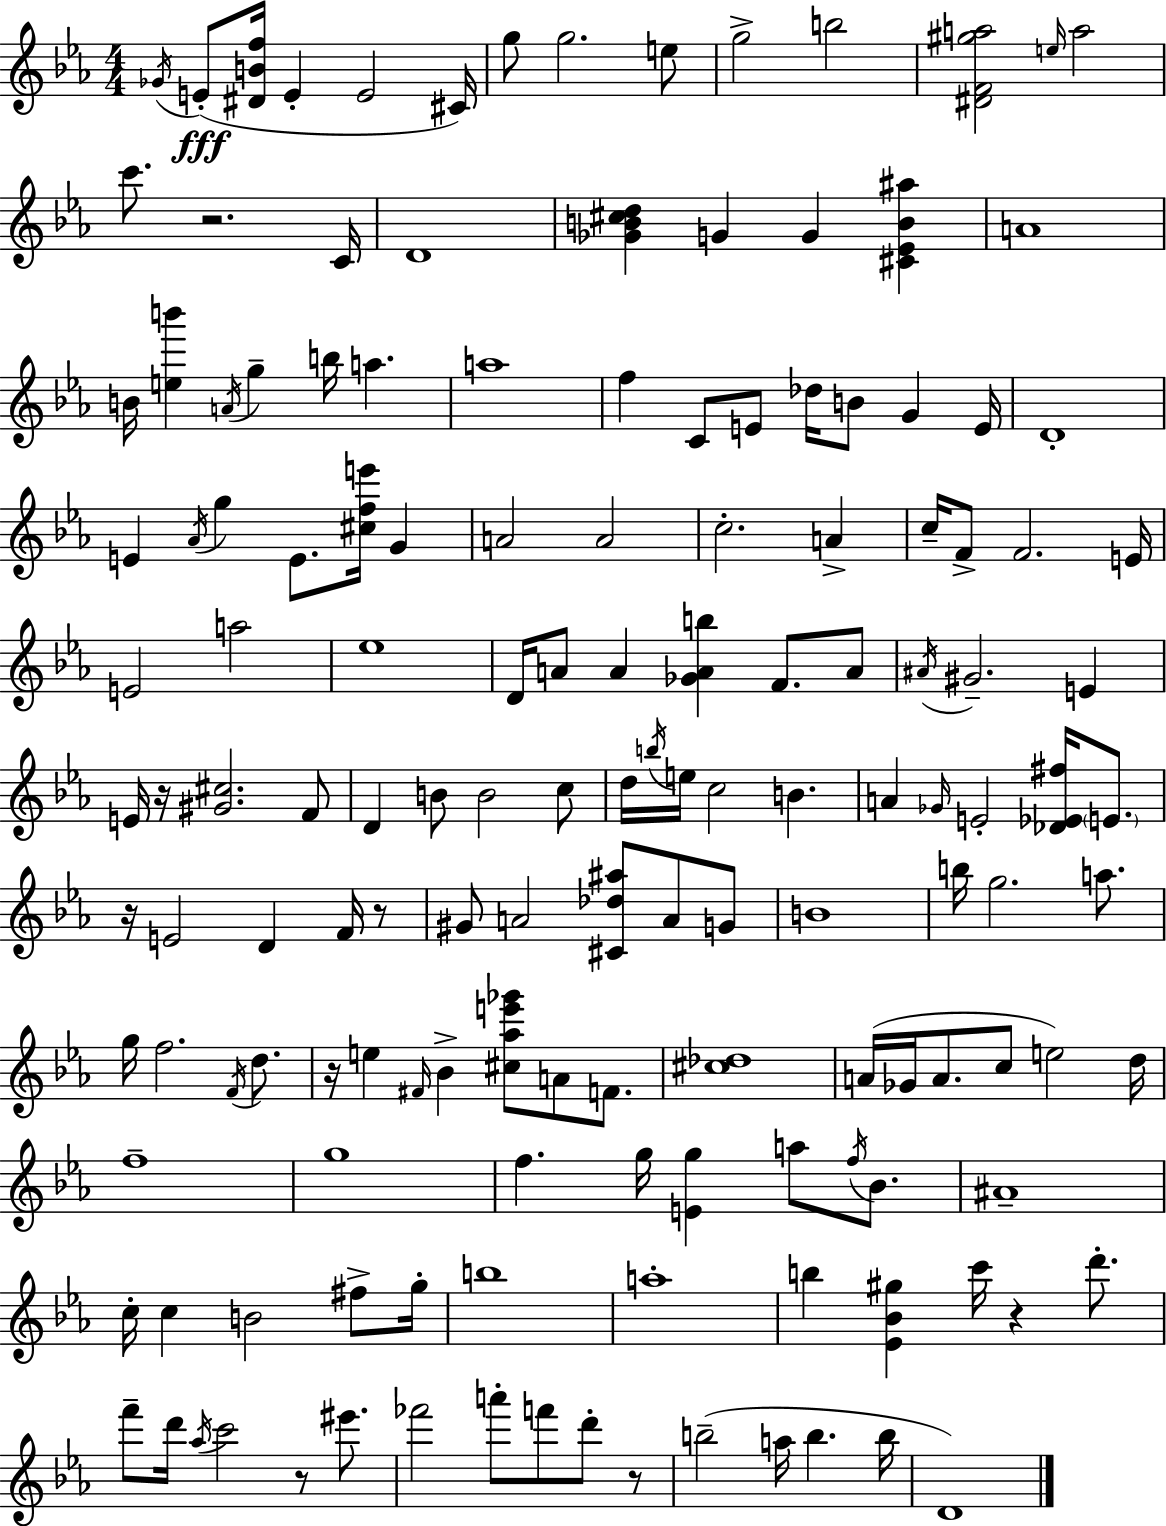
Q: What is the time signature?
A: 4/4